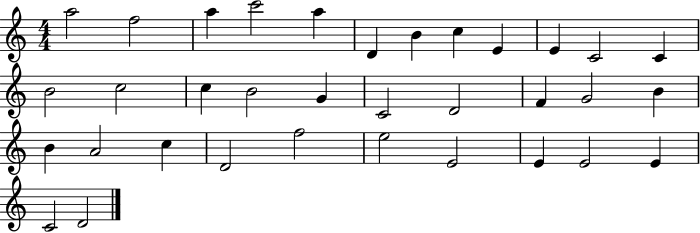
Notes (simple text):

A5/h F5/h A5/q C6/h A5/q D4/q B4/q C5/q E4/q E4/q C4/h C4/q B4/h C5/h C5/q B4/h G4/q C4/h D4/h F4/q G4/h B4/q B4/q A4/h C5/q D4/h F5/h E5/h E4/h E4/q E4/h E4/q C4/h D4/h